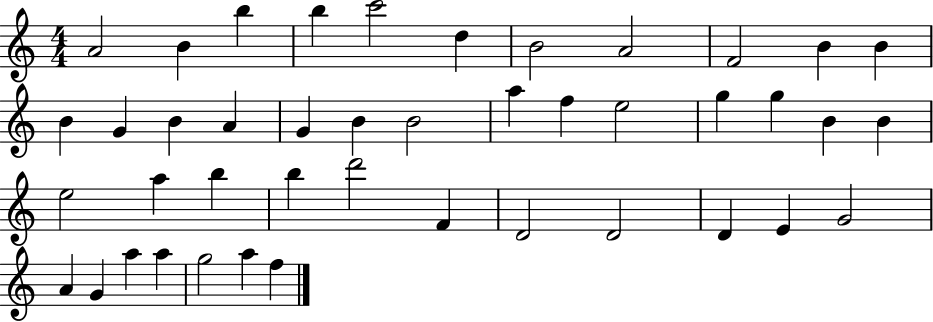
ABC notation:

X:1
T:
M:4/4
L:1/8
K:C
A4 B2 b2 | b2 c'4 d2 | B4 A4 | F4 B2 B2 |
B2 G2 B2 A2 | G2 B2 B4 | a2 f2 e4 | g2 g2 B2 B2 |
e4 a2 b2 | b2 d'4 F2 | D4 D4 | D2 E2 G4 |
A2 G2 a2 a2 | g4 a2 f2 |]